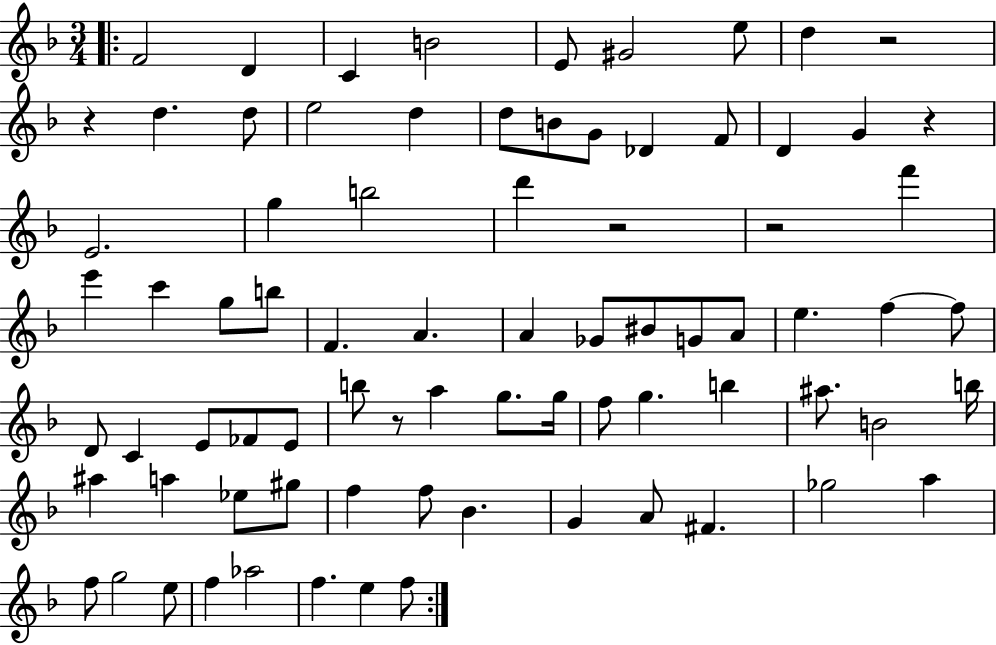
X:1
T:
M:3/4
L:1/8
K:F
|: F4 D2 | C2 =B4 | E ^G4 e | d2 z4 |
z2 d3 d | e4 d2 | d =B G _D2 F | D2 G2 z2 |
E6 | g2 =b4 | d'2 z4 | z4 f'2 |
e'2 c'2 g =b | F3 A3 | A2 _G ^B =G A | e3 f2- f |
D C2 E _F E | =b z a2 g3/2 g/2 | f g3 =b2 | ^a3/2 =B4 =b/2 |
^a2 =a2 _e ^g | f2 f B3 | G2 A ^F3 | _g4 a2 |
f g4 e | f2 _a4 | f3 e2 f :|